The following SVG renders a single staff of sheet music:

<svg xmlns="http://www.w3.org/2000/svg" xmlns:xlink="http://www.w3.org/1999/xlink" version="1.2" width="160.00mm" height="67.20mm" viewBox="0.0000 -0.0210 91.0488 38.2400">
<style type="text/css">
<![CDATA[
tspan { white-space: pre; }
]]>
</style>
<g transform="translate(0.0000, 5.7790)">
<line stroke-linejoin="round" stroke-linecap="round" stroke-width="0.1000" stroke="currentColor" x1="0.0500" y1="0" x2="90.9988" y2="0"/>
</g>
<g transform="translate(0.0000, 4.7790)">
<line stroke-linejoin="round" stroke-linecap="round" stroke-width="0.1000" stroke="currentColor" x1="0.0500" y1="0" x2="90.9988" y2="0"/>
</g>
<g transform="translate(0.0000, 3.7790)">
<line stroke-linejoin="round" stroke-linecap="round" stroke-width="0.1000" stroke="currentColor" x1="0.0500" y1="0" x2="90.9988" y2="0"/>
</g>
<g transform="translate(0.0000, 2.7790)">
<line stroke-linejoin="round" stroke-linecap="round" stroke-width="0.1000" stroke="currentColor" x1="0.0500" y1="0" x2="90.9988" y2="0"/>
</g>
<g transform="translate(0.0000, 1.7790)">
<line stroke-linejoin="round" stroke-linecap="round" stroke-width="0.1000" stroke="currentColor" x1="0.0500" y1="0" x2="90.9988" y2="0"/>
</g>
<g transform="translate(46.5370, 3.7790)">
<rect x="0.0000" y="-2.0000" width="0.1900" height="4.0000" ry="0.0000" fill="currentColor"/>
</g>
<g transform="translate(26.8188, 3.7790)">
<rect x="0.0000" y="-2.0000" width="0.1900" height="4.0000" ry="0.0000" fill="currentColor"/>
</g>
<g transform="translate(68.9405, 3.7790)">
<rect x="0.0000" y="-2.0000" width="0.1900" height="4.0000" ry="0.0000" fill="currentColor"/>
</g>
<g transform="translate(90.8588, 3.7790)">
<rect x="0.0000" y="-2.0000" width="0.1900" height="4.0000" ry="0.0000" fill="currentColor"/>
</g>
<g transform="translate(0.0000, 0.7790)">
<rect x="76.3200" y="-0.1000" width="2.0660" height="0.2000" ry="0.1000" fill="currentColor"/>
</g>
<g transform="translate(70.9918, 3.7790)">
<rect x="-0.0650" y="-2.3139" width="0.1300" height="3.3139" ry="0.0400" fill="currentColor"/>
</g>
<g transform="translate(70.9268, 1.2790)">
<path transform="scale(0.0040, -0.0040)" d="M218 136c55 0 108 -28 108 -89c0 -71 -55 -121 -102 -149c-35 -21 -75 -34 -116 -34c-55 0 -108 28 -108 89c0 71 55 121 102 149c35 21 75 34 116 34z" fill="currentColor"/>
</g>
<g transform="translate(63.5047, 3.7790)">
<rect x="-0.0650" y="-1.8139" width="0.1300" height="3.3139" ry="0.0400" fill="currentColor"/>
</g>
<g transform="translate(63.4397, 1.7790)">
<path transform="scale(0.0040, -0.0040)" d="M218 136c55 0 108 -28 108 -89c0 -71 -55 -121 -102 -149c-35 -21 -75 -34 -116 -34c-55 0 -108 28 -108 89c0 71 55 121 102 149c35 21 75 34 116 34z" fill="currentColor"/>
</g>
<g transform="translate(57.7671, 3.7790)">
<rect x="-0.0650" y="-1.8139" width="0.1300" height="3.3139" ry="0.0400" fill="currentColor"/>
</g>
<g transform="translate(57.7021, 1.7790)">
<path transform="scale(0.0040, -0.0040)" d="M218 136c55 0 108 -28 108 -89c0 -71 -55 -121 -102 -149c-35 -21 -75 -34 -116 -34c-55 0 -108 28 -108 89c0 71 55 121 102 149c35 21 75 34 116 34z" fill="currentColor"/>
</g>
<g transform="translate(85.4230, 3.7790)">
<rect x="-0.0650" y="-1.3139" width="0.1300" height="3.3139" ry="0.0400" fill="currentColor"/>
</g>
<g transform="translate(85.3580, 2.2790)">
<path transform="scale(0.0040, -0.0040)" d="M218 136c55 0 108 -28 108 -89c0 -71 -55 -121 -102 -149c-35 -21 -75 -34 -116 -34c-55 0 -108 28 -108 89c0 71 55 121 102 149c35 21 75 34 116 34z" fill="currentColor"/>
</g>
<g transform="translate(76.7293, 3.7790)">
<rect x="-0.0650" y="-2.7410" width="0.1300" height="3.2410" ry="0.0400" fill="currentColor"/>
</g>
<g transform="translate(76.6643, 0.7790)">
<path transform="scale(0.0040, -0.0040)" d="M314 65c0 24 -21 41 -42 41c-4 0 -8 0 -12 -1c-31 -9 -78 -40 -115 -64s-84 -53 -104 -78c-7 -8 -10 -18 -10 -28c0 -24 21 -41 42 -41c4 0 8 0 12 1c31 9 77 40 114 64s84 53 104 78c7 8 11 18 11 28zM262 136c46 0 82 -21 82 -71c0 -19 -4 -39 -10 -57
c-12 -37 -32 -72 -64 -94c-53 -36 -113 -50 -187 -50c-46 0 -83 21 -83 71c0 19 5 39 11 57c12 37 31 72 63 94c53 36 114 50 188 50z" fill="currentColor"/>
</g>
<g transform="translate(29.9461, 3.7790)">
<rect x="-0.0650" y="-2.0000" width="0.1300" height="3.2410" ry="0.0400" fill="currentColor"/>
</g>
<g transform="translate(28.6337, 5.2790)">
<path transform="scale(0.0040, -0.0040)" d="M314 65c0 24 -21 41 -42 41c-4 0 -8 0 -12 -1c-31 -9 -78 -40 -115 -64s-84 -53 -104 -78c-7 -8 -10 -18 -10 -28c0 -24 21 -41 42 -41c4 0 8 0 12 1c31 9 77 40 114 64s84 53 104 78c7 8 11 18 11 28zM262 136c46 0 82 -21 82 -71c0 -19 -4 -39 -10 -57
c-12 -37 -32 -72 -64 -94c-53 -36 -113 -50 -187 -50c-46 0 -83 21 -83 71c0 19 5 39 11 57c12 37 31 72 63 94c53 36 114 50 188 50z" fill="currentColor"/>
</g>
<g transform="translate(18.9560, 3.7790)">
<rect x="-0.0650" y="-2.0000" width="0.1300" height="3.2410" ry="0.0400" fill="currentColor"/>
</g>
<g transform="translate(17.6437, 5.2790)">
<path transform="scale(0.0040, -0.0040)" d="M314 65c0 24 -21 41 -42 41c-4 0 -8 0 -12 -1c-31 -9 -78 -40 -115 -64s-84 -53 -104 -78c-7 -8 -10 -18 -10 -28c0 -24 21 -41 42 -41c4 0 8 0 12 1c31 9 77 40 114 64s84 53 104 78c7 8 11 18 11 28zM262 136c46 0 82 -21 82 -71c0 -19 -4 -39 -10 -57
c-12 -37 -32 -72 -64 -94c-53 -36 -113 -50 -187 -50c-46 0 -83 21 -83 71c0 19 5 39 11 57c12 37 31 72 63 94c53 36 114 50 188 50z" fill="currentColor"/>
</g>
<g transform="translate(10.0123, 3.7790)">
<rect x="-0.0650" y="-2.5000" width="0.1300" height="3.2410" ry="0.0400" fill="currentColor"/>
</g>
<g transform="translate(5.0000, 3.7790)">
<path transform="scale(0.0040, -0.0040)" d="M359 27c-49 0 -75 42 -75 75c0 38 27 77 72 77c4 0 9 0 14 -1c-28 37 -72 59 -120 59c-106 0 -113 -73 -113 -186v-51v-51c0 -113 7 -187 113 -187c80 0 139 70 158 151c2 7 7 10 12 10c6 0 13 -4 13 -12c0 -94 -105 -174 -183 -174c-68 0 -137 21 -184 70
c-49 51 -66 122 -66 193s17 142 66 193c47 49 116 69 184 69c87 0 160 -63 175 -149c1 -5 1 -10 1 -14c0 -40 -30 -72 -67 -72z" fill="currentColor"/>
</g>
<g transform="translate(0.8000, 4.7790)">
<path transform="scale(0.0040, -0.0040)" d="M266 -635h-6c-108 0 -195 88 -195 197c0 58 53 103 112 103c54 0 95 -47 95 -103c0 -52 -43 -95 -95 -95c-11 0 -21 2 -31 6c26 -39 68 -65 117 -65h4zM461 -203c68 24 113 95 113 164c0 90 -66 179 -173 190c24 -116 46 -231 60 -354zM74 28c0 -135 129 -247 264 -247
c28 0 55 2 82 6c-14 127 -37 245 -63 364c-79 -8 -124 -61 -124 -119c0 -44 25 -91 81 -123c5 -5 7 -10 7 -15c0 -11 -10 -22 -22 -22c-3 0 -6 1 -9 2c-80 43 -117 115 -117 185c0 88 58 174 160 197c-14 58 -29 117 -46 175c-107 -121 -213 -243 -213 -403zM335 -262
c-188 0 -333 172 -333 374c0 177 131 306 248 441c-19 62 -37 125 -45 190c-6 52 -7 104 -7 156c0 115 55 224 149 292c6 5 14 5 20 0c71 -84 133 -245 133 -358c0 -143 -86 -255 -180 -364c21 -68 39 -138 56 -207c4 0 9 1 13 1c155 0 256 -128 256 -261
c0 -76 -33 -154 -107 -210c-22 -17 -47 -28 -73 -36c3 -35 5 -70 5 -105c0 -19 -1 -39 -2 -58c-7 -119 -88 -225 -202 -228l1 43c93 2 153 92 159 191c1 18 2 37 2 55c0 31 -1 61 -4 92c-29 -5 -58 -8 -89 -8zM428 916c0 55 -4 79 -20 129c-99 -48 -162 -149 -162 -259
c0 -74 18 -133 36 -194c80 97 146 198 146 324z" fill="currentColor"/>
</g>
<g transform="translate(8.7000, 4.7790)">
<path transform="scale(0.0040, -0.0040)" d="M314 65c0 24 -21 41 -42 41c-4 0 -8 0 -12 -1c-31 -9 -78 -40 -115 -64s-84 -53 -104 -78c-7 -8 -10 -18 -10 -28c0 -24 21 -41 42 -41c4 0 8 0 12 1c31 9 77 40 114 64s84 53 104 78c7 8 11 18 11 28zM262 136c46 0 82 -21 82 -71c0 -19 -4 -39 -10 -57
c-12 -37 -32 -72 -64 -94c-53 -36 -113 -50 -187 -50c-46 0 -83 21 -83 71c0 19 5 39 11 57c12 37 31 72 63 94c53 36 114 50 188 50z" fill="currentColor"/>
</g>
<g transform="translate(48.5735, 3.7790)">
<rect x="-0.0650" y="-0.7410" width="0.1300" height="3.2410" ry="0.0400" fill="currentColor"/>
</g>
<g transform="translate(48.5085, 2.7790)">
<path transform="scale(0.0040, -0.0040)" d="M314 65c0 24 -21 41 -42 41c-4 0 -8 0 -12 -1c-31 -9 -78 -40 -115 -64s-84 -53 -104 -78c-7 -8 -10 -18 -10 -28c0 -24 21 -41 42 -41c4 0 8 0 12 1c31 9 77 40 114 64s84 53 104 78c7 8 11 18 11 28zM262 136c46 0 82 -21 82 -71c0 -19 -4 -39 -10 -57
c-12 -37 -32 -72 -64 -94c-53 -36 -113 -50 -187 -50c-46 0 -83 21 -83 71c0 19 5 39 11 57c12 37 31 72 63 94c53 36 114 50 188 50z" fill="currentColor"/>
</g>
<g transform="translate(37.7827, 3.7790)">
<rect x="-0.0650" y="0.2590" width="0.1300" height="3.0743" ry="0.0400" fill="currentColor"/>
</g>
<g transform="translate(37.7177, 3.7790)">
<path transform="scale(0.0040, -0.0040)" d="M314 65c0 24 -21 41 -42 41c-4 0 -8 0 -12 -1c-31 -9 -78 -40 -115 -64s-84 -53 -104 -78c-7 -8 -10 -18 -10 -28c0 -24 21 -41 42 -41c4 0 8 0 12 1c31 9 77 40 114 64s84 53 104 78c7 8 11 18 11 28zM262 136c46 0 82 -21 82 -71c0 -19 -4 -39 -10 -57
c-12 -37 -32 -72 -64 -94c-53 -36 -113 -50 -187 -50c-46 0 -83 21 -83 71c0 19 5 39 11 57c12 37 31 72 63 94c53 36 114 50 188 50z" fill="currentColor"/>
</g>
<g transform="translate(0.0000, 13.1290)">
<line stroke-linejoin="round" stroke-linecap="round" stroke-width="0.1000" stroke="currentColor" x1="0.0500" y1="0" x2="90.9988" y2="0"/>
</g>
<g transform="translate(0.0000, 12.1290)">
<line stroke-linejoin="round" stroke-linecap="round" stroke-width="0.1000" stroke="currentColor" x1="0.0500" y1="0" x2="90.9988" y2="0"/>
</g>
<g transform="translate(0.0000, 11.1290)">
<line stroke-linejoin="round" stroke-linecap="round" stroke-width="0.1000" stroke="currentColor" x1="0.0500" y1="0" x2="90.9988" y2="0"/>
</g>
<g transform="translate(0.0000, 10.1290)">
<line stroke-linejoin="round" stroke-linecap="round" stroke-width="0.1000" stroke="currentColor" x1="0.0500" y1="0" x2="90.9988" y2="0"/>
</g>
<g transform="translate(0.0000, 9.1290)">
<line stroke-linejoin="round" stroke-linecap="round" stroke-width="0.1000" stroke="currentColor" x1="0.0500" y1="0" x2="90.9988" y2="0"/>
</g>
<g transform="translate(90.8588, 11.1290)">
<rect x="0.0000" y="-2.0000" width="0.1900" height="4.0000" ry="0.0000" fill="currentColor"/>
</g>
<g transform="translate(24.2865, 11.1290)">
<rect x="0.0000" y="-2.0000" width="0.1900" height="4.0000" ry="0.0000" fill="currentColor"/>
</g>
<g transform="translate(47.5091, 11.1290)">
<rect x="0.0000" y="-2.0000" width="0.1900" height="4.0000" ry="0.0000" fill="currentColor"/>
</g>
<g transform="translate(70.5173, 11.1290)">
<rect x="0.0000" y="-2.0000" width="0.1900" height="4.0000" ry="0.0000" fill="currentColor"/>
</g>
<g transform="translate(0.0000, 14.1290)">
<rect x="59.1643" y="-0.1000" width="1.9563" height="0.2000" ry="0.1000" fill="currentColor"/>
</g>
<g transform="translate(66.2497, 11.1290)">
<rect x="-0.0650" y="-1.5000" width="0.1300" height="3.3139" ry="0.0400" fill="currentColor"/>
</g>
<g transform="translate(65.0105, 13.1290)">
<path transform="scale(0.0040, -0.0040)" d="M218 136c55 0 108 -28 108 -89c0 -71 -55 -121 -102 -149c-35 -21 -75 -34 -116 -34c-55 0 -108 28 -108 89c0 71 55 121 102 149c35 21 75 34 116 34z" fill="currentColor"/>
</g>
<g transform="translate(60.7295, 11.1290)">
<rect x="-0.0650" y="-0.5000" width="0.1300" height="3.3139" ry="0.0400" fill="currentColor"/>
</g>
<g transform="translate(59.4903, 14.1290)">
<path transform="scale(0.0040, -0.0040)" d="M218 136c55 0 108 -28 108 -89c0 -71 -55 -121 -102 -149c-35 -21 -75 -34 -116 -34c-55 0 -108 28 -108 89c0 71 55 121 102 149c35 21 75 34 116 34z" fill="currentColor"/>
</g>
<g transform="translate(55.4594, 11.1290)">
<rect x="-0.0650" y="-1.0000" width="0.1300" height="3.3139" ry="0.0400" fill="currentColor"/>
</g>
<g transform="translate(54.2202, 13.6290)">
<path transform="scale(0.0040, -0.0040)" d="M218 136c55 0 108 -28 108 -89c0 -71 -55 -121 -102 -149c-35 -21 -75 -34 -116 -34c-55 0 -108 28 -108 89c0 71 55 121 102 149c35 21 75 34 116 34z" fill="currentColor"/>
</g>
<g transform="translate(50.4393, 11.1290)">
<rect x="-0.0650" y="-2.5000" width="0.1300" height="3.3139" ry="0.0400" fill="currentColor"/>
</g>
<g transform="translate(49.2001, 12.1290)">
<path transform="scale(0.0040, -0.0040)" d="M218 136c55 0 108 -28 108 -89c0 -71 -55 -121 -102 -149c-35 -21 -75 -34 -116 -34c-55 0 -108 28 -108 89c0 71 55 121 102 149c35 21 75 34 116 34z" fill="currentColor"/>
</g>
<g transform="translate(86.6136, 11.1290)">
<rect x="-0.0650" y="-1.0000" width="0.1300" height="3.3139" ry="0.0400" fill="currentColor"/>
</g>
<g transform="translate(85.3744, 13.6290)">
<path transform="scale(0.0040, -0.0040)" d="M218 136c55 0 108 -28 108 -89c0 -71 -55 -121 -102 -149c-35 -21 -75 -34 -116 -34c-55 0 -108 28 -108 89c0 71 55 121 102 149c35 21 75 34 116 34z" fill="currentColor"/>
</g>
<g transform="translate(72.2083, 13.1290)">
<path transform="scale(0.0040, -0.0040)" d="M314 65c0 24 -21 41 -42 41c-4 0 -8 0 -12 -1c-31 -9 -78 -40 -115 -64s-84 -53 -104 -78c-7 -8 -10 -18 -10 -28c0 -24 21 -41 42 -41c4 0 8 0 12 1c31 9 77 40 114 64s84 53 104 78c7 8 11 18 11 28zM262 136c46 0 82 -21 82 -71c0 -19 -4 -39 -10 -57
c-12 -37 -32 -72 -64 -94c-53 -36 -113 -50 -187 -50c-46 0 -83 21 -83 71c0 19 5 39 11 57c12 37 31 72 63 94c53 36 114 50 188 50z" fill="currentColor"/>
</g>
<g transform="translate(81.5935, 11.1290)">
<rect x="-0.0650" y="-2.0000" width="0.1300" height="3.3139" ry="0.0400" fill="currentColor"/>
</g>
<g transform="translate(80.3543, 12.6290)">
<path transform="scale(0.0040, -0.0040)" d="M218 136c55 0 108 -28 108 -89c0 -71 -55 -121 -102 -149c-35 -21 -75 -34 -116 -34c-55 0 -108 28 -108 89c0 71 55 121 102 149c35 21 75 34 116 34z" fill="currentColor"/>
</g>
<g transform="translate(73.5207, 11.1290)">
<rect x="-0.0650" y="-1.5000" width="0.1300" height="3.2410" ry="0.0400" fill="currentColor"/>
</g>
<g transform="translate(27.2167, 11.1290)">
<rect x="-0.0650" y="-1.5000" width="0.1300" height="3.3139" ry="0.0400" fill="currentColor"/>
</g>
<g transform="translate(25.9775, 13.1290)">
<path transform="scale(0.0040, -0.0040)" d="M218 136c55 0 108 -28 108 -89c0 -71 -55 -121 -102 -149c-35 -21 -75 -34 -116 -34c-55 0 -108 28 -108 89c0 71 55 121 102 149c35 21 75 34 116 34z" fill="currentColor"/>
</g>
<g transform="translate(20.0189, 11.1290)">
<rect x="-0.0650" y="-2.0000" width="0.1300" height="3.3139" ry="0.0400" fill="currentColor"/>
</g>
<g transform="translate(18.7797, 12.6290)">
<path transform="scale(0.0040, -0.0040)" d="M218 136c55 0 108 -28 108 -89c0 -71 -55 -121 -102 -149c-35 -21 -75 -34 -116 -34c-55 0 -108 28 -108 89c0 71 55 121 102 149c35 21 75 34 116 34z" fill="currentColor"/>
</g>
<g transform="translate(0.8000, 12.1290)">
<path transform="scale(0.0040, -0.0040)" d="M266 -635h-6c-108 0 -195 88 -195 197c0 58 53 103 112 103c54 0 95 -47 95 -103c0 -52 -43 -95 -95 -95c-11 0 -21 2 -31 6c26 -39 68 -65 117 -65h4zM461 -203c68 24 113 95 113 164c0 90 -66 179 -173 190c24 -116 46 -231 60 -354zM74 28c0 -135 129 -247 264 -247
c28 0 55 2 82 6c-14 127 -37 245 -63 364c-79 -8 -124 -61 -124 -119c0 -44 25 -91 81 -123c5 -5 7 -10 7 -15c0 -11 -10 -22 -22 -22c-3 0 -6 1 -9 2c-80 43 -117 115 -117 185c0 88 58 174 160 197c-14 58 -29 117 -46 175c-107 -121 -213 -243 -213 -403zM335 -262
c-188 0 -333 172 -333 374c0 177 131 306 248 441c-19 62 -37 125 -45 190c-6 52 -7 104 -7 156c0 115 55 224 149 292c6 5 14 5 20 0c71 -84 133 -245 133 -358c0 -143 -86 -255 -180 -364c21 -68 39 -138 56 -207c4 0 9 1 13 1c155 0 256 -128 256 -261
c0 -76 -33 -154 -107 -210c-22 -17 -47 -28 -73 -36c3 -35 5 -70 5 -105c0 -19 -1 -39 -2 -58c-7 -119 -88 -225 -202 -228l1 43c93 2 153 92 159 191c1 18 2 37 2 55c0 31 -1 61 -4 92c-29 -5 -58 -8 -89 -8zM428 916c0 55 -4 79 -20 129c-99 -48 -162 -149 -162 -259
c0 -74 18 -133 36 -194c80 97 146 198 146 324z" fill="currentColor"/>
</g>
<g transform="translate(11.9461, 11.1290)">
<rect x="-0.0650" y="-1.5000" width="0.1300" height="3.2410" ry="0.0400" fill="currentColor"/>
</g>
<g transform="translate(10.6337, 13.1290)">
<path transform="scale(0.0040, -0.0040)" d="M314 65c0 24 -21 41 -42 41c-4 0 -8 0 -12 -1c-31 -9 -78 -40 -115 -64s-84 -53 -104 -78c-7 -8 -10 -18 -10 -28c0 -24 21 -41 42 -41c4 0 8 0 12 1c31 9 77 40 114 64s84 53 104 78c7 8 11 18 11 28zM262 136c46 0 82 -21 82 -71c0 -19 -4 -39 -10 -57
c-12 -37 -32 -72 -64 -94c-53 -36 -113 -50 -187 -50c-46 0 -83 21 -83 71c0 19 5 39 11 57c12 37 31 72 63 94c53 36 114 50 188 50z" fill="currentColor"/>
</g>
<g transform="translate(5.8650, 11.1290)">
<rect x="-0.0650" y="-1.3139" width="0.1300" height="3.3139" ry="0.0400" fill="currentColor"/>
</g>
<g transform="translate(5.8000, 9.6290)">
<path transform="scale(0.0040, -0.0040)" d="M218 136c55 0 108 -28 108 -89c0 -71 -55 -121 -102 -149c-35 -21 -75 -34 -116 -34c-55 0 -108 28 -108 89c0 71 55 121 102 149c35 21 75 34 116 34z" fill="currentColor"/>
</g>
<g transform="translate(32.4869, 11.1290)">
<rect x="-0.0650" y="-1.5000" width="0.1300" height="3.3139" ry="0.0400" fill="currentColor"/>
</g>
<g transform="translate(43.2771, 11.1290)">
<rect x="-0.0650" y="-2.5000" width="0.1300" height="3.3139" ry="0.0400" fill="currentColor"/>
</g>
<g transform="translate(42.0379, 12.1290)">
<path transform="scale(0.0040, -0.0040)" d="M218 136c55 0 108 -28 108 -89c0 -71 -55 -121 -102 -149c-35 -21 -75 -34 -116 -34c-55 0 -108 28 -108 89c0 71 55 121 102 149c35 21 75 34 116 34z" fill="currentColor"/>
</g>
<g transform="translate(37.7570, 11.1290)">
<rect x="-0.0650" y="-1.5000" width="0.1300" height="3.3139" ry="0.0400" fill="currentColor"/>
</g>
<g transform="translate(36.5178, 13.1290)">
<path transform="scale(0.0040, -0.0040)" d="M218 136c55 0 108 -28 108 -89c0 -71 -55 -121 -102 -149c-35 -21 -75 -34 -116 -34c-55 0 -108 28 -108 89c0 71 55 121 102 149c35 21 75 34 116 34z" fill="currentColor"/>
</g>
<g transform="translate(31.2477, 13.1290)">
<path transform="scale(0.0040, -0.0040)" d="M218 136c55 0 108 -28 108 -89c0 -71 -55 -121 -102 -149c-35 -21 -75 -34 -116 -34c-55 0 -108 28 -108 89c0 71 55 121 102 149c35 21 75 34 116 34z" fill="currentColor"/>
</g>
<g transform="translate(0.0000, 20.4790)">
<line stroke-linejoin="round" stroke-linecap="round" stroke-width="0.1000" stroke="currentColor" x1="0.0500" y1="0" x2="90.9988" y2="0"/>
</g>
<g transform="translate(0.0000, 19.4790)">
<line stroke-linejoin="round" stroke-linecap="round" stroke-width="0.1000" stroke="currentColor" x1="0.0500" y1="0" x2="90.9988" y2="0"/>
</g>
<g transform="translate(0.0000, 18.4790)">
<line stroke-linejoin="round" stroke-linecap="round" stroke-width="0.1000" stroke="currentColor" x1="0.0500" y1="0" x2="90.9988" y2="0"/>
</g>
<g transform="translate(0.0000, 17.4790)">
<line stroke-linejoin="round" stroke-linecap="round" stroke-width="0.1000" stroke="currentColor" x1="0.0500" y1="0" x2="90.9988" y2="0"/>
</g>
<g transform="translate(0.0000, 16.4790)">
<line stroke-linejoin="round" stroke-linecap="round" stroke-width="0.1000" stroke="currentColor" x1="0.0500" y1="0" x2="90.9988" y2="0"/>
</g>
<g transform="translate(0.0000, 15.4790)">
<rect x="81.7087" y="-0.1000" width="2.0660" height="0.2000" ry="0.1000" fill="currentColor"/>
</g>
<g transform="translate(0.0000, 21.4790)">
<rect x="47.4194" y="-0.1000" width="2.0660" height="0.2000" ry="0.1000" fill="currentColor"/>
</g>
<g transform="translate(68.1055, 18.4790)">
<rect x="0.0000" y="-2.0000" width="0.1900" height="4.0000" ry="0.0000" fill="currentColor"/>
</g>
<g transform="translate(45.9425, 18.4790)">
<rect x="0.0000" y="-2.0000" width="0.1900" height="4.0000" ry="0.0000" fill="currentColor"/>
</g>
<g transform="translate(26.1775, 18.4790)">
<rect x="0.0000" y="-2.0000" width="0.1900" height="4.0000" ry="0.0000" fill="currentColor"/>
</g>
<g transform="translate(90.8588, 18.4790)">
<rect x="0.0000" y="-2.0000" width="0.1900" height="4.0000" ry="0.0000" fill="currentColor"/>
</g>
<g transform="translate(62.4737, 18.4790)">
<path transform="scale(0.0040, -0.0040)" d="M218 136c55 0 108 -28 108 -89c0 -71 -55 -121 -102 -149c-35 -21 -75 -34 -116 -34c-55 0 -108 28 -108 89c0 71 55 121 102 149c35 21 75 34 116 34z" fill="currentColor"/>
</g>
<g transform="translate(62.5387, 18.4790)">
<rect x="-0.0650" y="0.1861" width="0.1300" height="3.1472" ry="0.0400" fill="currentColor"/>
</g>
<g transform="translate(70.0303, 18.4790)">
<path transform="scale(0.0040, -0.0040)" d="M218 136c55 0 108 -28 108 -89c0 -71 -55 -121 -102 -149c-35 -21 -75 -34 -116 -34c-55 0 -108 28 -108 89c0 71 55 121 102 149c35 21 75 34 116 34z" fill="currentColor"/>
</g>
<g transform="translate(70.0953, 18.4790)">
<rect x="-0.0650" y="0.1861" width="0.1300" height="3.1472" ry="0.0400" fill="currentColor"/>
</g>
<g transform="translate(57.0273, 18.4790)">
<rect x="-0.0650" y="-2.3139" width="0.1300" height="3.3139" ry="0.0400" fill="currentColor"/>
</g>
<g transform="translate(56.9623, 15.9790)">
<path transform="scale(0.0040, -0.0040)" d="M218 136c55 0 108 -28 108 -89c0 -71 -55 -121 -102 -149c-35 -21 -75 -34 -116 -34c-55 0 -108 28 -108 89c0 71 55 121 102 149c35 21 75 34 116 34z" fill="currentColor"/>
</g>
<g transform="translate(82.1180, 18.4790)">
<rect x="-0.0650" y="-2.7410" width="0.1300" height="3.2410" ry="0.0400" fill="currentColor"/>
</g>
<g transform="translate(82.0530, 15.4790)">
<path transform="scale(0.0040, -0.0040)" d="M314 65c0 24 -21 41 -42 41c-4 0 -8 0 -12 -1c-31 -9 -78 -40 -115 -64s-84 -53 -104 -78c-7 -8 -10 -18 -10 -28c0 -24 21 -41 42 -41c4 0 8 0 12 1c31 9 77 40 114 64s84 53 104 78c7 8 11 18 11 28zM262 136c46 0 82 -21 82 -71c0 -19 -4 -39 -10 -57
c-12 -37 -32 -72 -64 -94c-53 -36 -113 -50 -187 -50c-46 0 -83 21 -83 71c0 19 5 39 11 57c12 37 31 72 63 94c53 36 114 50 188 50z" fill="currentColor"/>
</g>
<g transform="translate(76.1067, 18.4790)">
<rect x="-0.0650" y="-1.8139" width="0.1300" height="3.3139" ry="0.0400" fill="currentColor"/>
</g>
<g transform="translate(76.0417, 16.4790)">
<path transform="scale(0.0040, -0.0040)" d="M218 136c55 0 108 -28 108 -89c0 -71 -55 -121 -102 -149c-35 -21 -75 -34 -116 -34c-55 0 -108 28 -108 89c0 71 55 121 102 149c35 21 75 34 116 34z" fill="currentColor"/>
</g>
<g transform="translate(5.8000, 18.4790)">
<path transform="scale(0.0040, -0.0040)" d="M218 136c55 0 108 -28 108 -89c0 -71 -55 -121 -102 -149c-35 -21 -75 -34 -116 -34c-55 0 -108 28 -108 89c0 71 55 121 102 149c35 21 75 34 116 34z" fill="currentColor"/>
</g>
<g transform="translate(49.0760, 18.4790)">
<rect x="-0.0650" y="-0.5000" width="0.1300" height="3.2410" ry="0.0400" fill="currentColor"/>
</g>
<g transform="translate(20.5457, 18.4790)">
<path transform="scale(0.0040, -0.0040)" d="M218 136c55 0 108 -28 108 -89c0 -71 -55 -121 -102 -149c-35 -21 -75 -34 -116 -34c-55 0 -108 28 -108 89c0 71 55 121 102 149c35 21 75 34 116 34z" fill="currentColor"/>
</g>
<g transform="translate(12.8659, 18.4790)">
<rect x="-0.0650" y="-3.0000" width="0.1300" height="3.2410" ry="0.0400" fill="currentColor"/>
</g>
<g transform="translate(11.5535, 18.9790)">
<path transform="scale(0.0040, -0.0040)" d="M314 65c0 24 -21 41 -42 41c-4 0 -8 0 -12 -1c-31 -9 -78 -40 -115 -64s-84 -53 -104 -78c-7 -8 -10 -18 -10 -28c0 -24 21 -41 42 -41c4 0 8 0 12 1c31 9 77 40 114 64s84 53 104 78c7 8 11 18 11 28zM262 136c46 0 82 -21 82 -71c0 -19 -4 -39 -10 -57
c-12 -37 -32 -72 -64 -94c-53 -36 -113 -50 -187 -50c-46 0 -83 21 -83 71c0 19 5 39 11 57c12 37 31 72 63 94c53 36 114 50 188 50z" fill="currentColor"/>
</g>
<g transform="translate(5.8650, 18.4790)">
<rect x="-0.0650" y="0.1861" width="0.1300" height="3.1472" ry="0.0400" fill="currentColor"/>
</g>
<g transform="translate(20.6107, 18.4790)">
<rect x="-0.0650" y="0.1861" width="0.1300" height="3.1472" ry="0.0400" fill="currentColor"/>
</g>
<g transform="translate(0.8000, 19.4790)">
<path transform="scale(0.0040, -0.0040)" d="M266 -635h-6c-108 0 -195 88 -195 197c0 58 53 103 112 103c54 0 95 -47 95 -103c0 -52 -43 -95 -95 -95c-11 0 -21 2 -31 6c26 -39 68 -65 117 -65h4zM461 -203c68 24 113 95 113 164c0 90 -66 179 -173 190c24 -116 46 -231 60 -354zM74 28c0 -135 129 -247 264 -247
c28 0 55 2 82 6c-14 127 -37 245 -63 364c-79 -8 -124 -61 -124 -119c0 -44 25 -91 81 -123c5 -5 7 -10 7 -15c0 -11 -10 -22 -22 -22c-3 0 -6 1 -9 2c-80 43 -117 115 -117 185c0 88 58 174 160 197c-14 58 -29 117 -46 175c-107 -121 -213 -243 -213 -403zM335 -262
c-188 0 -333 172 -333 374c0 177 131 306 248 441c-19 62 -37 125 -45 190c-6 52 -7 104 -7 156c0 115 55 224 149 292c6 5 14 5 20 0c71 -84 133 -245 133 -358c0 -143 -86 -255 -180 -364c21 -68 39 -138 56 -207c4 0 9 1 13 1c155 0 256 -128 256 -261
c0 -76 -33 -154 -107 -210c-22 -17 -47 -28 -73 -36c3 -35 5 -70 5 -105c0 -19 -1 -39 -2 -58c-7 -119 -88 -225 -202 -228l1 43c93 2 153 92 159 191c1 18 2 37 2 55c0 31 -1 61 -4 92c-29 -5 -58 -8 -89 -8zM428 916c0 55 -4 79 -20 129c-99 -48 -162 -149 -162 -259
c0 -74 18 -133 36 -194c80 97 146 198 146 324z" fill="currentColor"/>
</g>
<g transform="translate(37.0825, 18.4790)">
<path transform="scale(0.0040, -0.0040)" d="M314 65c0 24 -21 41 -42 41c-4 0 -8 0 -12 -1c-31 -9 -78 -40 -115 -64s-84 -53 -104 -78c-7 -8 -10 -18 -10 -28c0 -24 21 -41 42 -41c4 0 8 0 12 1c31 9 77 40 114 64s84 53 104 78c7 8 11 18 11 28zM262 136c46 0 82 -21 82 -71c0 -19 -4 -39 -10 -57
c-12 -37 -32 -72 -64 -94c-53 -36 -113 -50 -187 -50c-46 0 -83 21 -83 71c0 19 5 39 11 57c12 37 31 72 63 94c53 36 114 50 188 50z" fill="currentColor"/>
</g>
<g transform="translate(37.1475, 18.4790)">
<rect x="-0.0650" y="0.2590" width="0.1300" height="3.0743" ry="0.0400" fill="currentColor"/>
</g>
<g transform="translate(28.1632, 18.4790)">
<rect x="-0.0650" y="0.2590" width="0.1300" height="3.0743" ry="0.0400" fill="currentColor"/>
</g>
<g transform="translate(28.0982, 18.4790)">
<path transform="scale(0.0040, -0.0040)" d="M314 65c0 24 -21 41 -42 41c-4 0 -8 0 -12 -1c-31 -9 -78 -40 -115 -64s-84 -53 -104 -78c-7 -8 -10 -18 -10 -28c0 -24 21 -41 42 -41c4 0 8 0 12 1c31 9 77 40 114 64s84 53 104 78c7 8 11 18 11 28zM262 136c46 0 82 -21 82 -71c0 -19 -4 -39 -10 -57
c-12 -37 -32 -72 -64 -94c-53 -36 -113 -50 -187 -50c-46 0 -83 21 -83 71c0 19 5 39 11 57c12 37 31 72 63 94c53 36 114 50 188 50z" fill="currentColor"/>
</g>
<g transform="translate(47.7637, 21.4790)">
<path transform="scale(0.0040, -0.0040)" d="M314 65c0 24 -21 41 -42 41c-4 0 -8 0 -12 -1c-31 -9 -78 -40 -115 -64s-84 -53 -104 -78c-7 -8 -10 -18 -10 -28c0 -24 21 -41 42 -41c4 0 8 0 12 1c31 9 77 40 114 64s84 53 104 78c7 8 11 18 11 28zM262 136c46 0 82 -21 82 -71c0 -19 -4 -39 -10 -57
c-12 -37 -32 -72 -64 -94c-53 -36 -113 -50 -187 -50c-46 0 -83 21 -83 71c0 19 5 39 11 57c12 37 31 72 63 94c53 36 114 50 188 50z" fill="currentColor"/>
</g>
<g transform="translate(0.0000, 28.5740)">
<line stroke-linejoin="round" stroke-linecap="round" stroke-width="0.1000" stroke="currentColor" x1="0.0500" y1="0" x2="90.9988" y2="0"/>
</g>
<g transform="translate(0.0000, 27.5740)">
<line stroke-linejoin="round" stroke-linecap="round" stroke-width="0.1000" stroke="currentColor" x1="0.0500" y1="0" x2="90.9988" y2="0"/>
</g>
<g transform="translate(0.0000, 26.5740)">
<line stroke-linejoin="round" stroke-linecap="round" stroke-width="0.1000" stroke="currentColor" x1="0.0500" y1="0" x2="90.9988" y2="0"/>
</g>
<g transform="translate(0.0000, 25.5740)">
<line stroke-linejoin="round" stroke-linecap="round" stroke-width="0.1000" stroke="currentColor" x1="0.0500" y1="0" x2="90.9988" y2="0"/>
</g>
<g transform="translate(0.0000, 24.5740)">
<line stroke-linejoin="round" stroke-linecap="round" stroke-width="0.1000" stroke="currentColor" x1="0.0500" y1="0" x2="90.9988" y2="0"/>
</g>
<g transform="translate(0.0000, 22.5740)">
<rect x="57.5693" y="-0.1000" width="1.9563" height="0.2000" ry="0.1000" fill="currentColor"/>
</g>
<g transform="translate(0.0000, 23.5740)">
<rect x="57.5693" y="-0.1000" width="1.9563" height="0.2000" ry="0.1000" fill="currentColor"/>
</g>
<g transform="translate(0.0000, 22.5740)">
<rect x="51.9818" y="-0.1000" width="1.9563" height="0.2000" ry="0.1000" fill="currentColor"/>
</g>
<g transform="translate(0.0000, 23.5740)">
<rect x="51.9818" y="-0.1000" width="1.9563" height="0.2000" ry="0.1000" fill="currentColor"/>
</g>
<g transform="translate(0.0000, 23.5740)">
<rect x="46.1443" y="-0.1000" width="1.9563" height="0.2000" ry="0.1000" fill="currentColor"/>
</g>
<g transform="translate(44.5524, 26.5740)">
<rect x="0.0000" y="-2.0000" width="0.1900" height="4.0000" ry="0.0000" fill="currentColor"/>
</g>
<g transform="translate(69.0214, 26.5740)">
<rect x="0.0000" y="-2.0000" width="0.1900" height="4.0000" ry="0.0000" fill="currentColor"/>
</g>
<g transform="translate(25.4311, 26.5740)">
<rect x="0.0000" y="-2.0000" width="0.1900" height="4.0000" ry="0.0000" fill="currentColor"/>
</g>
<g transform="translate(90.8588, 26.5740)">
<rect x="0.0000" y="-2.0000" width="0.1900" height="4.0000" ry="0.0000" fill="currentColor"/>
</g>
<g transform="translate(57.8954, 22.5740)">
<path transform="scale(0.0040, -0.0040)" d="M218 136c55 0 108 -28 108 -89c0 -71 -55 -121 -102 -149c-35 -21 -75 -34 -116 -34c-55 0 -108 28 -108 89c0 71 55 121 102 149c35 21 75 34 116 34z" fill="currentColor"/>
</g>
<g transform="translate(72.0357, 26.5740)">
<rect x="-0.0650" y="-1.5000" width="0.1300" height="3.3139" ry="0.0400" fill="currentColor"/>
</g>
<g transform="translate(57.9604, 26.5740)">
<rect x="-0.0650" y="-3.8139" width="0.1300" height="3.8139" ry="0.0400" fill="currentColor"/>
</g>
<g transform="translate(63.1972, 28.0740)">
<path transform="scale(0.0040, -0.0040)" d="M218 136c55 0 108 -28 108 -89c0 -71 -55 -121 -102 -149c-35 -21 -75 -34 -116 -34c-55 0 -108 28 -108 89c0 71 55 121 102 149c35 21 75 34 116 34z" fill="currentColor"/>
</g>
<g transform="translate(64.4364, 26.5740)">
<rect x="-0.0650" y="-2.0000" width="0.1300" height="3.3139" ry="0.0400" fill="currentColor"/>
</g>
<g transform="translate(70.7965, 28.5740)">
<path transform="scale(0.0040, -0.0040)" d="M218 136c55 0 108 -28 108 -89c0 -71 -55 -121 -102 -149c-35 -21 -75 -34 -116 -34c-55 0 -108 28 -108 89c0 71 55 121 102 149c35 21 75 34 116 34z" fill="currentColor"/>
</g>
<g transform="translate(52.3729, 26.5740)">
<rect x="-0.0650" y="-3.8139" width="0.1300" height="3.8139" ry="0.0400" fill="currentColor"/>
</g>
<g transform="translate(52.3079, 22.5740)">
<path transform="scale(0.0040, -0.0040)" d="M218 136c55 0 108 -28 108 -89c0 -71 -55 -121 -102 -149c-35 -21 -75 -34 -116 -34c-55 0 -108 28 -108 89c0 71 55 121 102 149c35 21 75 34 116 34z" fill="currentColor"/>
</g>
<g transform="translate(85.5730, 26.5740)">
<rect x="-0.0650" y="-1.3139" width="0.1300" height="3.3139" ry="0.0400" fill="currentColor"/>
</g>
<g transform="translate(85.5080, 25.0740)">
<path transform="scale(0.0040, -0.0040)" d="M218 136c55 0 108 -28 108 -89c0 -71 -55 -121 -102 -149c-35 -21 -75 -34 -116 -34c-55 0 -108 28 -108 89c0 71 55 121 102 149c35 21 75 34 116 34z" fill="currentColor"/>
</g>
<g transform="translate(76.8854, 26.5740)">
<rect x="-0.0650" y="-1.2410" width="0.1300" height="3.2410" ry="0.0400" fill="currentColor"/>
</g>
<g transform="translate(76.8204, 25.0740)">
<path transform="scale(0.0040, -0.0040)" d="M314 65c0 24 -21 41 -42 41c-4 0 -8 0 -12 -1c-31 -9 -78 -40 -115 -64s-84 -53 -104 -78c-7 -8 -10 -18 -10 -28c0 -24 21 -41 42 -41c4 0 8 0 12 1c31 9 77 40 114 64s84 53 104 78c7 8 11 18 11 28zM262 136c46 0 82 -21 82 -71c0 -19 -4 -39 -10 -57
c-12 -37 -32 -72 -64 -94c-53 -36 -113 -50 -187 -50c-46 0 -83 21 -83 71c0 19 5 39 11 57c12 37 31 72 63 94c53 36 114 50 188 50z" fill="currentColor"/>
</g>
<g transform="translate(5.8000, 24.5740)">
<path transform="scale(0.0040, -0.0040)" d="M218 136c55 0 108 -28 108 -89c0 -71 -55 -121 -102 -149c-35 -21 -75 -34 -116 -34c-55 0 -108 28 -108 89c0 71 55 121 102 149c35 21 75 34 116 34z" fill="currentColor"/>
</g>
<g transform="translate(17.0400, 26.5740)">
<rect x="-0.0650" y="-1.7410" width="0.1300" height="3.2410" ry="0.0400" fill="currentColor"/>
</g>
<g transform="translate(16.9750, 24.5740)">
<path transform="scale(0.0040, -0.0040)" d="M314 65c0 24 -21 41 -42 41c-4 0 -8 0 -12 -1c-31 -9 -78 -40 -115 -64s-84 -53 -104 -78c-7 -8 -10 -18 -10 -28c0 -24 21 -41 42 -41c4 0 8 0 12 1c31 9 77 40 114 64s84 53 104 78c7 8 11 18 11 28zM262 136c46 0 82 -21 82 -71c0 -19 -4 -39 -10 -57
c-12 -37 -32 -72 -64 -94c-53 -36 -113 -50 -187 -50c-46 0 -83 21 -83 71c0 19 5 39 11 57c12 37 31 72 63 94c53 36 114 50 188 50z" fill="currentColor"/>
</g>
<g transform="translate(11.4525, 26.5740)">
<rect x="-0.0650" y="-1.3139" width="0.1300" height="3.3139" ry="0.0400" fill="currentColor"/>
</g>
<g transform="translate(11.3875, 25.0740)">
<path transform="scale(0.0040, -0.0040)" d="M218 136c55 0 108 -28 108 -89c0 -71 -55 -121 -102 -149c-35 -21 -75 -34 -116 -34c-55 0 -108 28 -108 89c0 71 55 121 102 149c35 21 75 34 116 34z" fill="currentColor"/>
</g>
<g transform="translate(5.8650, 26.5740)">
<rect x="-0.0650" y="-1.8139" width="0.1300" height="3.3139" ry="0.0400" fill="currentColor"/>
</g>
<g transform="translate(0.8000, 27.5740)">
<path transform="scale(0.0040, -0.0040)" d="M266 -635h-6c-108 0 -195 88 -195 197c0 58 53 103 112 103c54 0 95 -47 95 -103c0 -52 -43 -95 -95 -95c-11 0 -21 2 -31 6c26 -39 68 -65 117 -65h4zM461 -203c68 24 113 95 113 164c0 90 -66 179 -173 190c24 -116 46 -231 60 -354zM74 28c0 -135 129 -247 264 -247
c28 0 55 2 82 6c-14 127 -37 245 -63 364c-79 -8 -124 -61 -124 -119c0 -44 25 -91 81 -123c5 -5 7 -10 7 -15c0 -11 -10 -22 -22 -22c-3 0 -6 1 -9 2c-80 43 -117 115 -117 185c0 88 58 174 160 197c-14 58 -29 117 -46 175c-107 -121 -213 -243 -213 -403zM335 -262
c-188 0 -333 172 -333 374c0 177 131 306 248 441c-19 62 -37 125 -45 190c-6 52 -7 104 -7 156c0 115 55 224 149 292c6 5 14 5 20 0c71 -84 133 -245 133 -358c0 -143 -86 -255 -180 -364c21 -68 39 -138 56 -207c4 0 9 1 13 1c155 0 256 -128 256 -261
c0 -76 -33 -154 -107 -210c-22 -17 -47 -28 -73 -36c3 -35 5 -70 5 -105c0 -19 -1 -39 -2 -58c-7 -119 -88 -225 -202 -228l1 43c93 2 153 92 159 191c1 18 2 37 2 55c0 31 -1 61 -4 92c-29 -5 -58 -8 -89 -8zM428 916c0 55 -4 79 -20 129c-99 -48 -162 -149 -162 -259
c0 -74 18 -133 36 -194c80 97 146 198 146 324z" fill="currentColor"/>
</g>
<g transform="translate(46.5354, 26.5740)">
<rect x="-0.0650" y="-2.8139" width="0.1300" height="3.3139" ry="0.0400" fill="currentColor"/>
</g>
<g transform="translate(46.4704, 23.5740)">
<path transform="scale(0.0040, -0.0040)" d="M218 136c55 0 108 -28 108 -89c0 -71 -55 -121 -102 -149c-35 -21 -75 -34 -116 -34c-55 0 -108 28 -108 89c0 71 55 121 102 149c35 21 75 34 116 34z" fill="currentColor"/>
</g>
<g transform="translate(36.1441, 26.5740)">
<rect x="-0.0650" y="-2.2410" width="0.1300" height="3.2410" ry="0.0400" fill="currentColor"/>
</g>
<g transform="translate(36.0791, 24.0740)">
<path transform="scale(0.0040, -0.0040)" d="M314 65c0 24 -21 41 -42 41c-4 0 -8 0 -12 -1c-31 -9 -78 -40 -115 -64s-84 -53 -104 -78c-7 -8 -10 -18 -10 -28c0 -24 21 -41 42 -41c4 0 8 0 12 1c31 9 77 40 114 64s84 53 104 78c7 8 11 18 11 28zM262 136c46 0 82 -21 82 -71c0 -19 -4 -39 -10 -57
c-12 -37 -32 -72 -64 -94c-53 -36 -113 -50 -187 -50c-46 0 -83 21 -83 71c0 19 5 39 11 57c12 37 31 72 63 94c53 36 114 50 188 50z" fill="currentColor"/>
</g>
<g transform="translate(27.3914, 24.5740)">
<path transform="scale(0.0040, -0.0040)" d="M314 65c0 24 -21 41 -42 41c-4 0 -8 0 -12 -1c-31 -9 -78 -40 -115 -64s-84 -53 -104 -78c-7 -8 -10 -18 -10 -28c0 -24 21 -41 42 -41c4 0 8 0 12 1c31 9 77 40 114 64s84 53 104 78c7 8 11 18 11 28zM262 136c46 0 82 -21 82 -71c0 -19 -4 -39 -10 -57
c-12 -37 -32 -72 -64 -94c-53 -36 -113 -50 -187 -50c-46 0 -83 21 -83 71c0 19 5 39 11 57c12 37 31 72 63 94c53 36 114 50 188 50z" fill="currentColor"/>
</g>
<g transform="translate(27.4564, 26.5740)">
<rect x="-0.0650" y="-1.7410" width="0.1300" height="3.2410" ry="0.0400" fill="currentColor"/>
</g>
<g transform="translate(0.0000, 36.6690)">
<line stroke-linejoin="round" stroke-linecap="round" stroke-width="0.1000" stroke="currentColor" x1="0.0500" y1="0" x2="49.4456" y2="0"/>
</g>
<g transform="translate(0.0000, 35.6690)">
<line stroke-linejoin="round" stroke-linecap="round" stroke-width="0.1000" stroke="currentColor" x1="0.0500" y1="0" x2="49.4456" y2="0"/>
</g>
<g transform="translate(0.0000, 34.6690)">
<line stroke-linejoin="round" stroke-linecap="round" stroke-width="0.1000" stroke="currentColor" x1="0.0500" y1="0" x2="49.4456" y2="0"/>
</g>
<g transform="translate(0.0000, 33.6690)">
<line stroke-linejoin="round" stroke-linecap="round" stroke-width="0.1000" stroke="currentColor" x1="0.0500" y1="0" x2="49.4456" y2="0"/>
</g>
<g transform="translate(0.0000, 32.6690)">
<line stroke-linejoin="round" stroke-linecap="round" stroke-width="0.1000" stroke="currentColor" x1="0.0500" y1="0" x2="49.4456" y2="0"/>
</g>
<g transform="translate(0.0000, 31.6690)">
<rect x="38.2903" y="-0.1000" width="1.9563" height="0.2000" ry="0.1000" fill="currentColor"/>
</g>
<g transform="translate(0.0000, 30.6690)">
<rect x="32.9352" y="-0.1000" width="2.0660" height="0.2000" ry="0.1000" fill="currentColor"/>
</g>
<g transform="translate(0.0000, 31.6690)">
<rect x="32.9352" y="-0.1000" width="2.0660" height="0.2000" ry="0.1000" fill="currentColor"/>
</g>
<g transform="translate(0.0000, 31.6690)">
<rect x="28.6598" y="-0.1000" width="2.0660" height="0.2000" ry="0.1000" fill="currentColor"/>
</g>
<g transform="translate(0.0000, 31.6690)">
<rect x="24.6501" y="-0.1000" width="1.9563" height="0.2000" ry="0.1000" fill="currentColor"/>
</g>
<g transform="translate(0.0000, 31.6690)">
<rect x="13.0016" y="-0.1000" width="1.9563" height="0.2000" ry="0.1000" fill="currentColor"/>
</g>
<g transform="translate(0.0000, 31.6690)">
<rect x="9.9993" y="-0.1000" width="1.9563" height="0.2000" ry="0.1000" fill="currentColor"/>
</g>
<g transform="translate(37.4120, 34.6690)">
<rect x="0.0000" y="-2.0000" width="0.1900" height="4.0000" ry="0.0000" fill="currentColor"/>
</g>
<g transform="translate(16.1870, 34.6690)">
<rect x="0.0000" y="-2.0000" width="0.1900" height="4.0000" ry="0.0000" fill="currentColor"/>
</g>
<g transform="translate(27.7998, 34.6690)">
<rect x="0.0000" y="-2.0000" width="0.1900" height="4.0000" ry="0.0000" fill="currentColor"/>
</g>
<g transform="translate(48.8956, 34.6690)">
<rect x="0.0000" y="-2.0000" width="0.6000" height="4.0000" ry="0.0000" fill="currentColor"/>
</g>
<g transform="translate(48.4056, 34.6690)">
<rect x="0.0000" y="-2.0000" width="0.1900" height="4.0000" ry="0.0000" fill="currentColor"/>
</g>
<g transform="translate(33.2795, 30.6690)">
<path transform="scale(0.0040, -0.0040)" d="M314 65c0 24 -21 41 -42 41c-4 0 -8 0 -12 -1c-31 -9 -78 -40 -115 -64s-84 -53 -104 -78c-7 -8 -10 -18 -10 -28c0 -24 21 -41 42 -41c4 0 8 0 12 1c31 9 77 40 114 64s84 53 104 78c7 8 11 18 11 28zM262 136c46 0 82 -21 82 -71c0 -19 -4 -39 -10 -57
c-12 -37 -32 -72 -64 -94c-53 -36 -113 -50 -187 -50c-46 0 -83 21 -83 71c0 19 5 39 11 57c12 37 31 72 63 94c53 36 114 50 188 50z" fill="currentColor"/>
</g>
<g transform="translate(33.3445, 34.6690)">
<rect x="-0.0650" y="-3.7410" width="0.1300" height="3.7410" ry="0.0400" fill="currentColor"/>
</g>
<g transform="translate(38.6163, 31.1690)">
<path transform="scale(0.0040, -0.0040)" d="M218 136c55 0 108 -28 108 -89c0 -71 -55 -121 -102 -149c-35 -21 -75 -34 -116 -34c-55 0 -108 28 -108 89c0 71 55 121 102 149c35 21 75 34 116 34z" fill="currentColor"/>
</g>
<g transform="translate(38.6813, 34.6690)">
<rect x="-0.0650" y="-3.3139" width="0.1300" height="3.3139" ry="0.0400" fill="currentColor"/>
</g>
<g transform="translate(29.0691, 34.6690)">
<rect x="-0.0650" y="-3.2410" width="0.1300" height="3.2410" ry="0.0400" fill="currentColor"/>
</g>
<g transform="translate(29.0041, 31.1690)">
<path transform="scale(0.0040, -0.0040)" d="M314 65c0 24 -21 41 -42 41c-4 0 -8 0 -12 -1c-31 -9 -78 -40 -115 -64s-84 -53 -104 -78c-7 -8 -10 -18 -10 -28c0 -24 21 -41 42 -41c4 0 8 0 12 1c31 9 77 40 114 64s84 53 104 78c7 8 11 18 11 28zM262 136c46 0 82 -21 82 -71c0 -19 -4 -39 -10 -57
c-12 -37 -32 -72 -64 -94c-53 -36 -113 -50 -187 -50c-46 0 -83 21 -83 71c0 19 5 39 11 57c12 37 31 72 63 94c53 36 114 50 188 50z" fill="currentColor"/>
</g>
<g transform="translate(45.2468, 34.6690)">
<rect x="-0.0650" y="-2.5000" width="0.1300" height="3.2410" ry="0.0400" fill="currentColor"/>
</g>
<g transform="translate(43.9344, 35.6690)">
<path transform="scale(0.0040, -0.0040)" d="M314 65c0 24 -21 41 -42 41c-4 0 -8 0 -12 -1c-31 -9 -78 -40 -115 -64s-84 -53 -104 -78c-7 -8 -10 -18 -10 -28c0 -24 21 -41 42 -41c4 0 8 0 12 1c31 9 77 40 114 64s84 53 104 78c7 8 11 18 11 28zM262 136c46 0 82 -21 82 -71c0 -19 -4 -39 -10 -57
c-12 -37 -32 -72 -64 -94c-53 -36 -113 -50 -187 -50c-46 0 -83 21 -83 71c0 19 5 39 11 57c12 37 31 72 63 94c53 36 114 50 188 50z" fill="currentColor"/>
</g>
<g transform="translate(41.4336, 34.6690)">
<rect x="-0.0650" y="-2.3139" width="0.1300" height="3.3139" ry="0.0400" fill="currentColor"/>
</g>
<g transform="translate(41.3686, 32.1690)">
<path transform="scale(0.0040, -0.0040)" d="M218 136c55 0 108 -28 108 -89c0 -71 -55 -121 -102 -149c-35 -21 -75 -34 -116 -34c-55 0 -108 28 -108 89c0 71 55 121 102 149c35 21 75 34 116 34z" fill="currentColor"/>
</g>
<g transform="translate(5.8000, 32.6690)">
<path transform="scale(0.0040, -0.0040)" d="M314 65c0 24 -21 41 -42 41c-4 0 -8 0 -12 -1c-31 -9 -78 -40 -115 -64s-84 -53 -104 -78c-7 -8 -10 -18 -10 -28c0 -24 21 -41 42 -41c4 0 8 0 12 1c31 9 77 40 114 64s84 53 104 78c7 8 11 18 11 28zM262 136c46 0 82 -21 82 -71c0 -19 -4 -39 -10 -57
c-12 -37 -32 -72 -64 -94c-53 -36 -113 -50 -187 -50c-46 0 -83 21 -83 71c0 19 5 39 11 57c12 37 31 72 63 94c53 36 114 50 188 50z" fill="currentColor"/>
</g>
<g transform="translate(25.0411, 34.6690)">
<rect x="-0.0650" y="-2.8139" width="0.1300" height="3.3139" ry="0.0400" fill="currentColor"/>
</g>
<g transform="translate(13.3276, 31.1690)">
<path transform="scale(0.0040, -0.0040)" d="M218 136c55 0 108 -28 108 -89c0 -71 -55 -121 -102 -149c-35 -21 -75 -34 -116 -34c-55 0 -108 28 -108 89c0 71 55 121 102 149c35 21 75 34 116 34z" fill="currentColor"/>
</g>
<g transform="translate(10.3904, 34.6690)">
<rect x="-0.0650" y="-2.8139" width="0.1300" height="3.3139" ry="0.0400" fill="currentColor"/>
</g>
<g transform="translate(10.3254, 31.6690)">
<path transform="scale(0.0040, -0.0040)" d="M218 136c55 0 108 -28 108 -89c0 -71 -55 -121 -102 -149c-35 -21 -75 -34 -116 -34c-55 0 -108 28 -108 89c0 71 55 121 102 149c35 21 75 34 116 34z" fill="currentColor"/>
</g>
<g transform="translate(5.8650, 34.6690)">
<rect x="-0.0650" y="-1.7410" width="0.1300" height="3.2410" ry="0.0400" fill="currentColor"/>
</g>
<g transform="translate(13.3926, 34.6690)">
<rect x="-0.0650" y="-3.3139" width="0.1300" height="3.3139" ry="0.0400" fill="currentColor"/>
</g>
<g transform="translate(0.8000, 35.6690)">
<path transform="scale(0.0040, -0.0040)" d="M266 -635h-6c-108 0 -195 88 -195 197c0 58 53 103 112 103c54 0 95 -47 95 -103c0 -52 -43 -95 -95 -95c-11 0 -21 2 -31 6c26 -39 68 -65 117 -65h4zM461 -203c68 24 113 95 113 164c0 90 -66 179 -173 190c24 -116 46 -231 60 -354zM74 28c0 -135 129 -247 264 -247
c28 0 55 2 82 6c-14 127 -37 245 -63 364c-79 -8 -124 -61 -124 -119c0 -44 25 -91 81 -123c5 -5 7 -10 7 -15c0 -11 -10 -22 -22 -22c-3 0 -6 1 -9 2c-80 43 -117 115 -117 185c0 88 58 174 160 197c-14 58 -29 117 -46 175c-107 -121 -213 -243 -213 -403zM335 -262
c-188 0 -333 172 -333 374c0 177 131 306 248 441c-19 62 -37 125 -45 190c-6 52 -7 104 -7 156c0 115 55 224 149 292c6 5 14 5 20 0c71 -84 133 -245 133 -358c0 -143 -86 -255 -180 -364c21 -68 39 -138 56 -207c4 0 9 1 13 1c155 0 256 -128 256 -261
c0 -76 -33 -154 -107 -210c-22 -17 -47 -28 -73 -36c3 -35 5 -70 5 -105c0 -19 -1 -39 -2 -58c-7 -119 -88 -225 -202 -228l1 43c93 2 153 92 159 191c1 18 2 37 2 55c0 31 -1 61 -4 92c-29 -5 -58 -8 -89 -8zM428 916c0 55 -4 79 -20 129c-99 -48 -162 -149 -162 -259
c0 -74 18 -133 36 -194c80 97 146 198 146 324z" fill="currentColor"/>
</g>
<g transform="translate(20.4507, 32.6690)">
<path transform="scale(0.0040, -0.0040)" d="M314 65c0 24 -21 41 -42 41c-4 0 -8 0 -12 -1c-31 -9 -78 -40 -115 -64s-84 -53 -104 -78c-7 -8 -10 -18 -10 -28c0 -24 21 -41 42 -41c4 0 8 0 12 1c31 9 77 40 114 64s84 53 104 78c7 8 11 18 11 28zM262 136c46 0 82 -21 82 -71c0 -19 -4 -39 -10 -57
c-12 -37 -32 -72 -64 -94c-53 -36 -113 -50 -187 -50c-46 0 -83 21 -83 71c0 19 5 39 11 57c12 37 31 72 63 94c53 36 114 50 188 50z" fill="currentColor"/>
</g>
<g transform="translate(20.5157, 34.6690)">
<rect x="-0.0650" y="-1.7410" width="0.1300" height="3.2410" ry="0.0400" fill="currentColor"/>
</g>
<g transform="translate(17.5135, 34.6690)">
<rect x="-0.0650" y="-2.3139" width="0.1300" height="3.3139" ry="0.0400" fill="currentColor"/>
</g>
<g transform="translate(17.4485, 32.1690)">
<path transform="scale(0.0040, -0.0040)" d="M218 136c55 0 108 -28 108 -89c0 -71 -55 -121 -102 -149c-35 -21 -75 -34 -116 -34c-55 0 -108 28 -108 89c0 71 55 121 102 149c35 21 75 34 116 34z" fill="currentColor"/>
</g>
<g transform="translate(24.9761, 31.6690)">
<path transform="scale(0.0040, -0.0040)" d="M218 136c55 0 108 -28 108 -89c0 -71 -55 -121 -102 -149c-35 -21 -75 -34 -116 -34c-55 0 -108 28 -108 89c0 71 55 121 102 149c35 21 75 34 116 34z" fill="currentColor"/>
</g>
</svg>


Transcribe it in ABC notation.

X:1
T:
M:C
L:1/8
K:C
G4 F4 | F4 B4 | d4 f2 f2 | g2 a4 e2 |
e2 E4 F2 | E2 E2 E2 G2 | G2 D2 C2 E2 | E4 F2 D2 |
B2 A4 B2 | B4 B4 | C4 g2 B2 | B2 f2 a4 |
f2 e2 f4 | f4 g4 | a2 c'2 c'2 F2 | E2 e4 e2 |
f4 a2 b2 | g2 f4 a2 | b4 c'4 | b2 g2 G4 |]